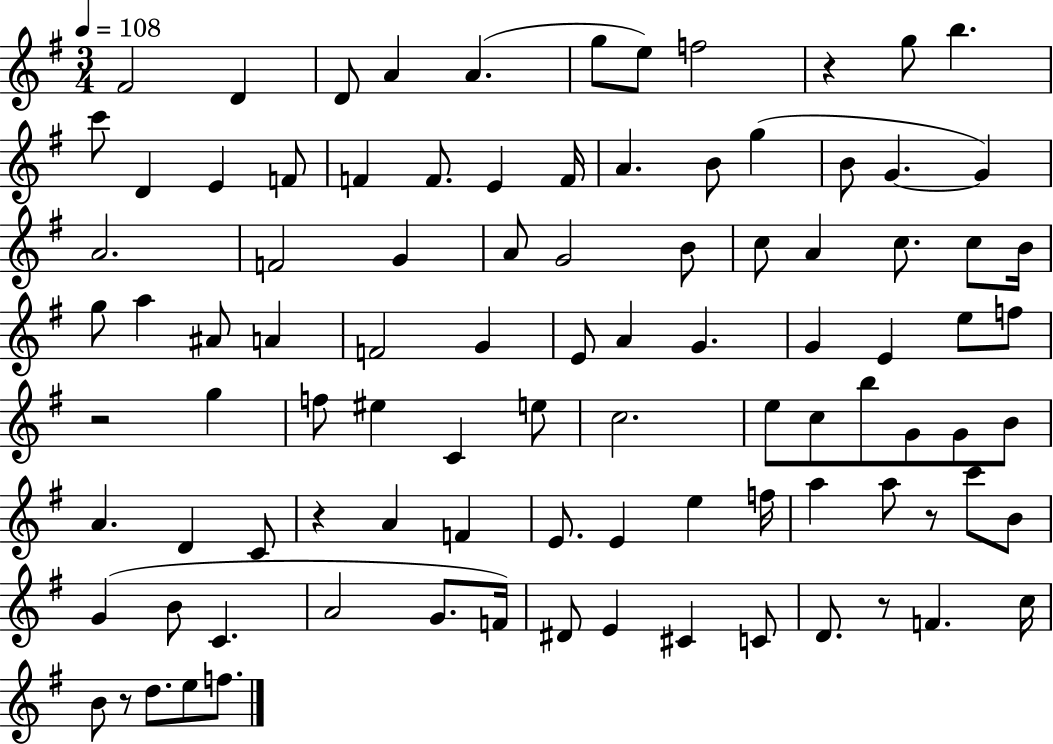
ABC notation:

X:1
T:
M:3/4
L:1/8
Q:1/4=108
K:G
F4 D2 | D A2 (A3 | g e) =f4 | z2 g b3 |
c' D2 E2 =F | =F2 =F3/2 E2 =F/2 | A3 B (g2 | B G3- G2) |
A6 | =F4 G2 | A G4 B | c A2 c3/2 c B/2 |
g a2 ^A =A2 | =F4 G2 | E A2 G3 | G2 E2 e =f |
z4 g2 | =f ^e2 C2 =e | c6 | e c b G G B |
A3 D2 C | z2 A2 =F2 | E3/2 E2 e2 =f/2 | a2 a z c' B |
(G2 B C3 | A4 G3/2 =F/2) | ^D E2 ^C2 =C | D3/2 z =F3 c/2 |
B z d3/2 e =f3/2 |]